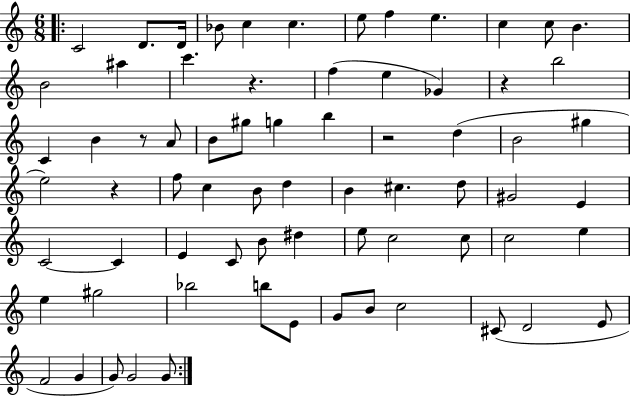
X:1
T:
M:6/8
L:1/8
K:C
|: C4 D3/2 D/2 | _B c2 c3 | e f2 e3 | c2 c B3 |
B4 ^a2 | c'3 z3 | (f2 e2 _G2) | z2 b4 |
C2 B2 z A | B ^g =g2 b2 | z4 (d2 | B4 ^g2 |
e4) z2 | f c2 B d2 | B2 ^c3 d | ^G4 E2 |
C4- C2 | E2 C B ^d2 | e c4 c | c4 e2 |
e2 ^g4 | _b4 =b E | G B c4 | (^C D4 E |
F4 G2 | G) G4 G :|